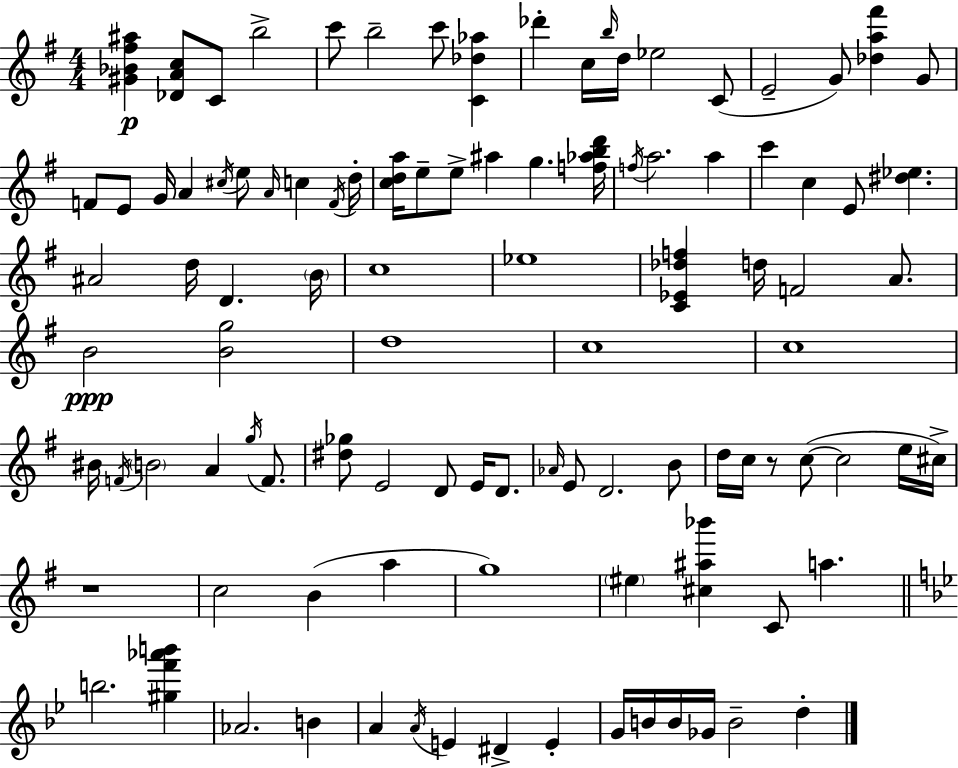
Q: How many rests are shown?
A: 2